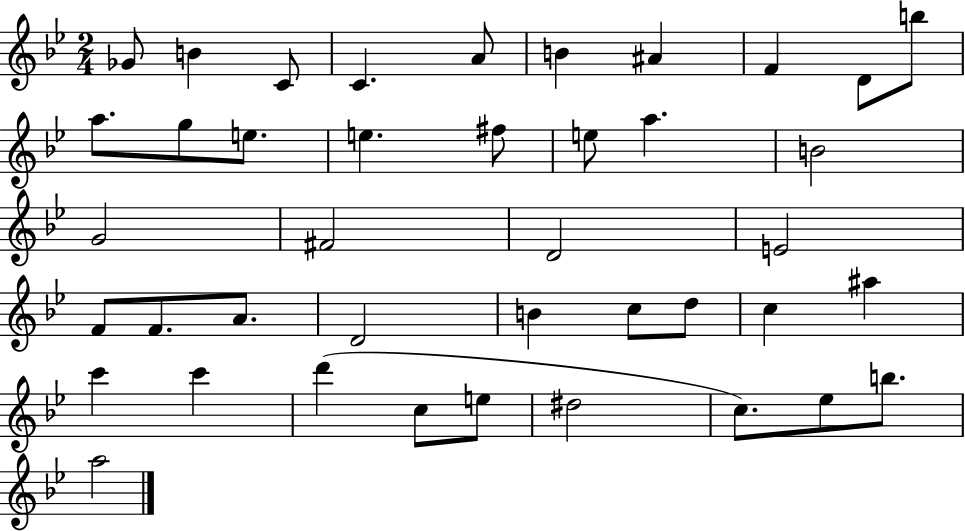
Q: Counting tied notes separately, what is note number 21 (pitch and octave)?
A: D4